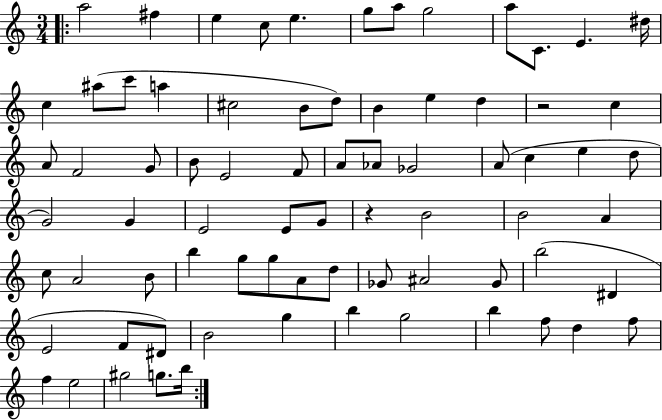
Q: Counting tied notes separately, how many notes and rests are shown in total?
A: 75